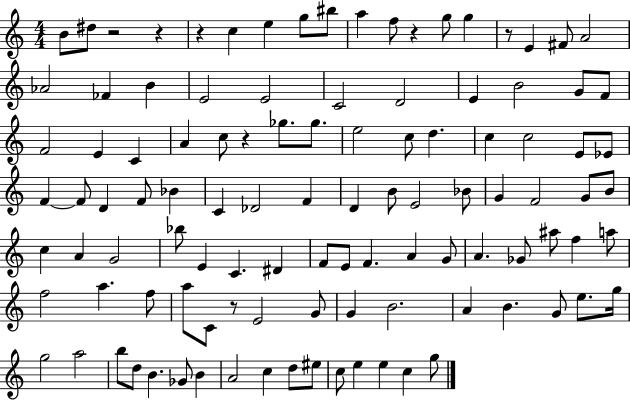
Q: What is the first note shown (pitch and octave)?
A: B4